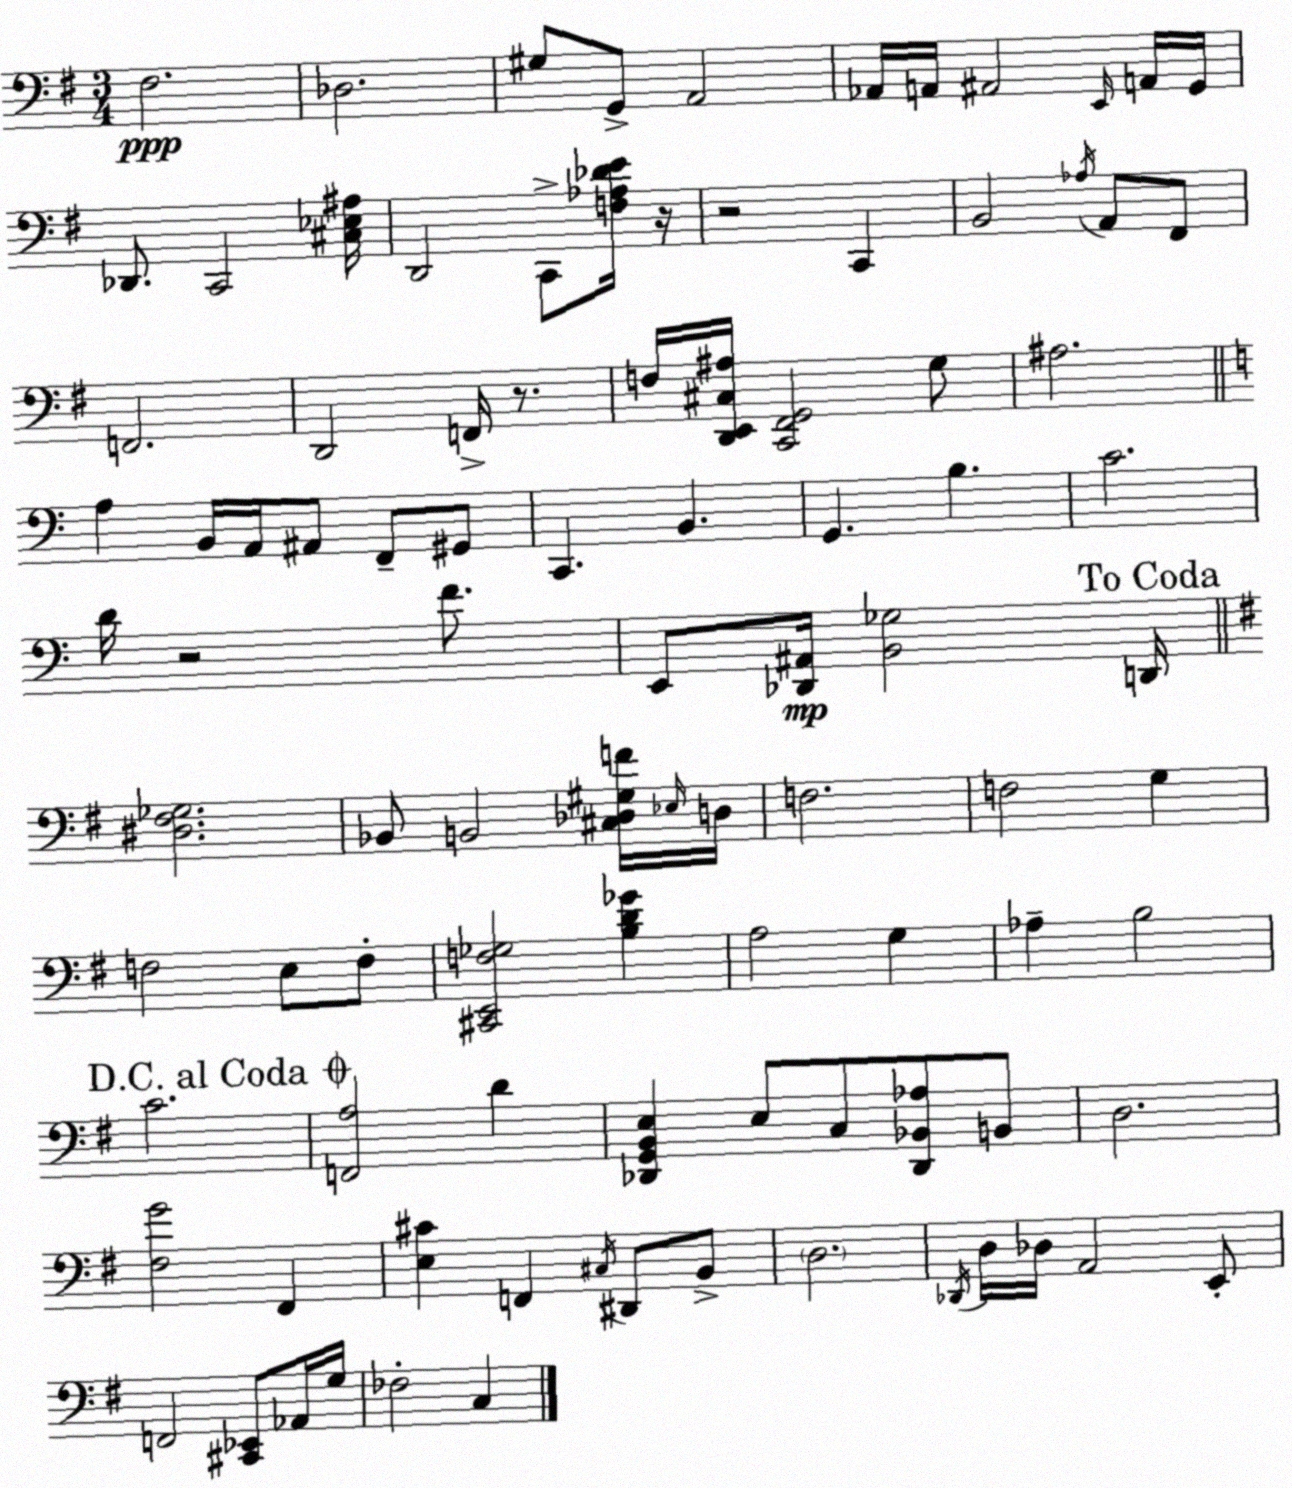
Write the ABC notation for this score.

X:1
T:
M:3/4
L:1/8
K:G clef=bass
!ppp!F,6 | _D,6 | ^G, !accent!=G,, A,,4 | _A,,/2 =A,,/2 ^A,,4 {E,,/2} =A,,/2 G,,/2 |
_D,,3/2 C,,4 [^C,_E,^A,]/2 | D,,4 !accent!C,, [=F,_A,_DE]/2 z/2 | z4 C,,2 | B,,4 {/_A,/2} =A,, F,, |
=F,,6 | D,,4 !accent!=F,,/2 z3/2 | =F,/2 [D,,E,,^C,^A,]/2 [=C,,^F,,G,,]4 G, | ^A,6 ||
K:Am clef=bass
A,2 B,,/2 A,,/2 ^A,, !tenuto!F,, ^G,, | C,,3 B,,3 | G,,3 B,3 | C6 |
D/2 z4 F3/2 | E,, !mp![_D,,^A,,]/2 [B,,_G,]4 =D,,/2 "^To Coda"||
K:Em clef=bass
[^D,F,_G,]6 | _B,, =B,,4 [^C,_D,^G,=F]/2 {_E,/2} =D,/2 | =F,6 | =F,4 G,2 |
=F,4 E, .=F, | [^C,,E,,=F,_G,]4 [B,D_G]2 | A,4 G,2 | !tenuto!_A,2 B,4 |
C6 "^D.C. al Coda"| !coda![=F,,A,]4 D2 | [_D,,G,,B,,E,]2 E, C, [_D,,_B,,_A,] =B,, | D,6 |
[F,G]4 F,,2 | [E,^C]2 =F,,2 {/^C,/2} ^D,, !accent!B,, | D,6 | {/_D,,/2} =D,/2 _D,/2 A,,4 .E,, |
=F,,4 [^C,,_E,,] _A,,/2 G,/2 | ._F,4 C,2 |]